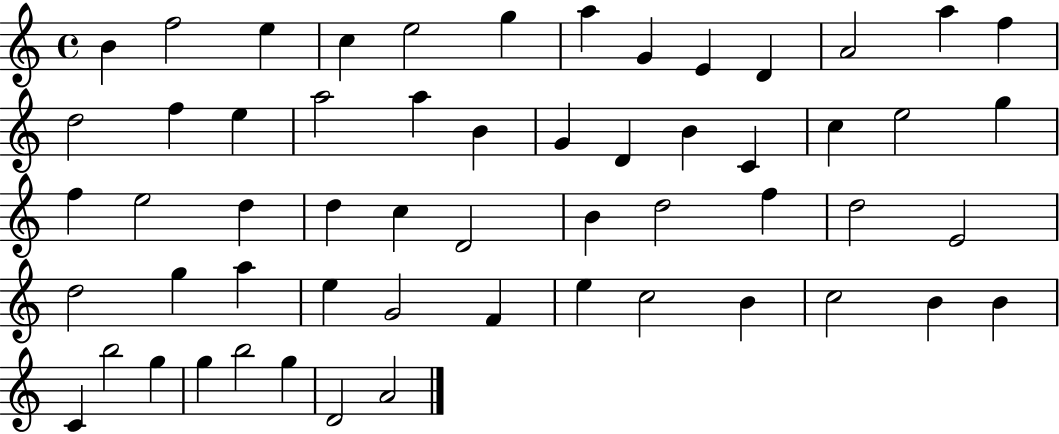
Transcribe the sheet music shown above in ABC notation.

X:1
T:
M:C
L:1/8
K:C
B2 f4 e2 | c2 e4 g2 | a2 G2 E2 D2 | A4 a2 f2 |
d4 f2 e2 | a4 a2 B2 | G2 D2 B2 C2 | c2 e4 g2 |
f2 e4 d2 | d2 c2 D4 | B2 d4 f2 | d4 E4 |
d4 g2 a2 | e2 G4 F2 | e2 c4 B2 | c4 B2 B2 |
C2 b4 g2 | g2 b4 g2 | D4 A4 |]